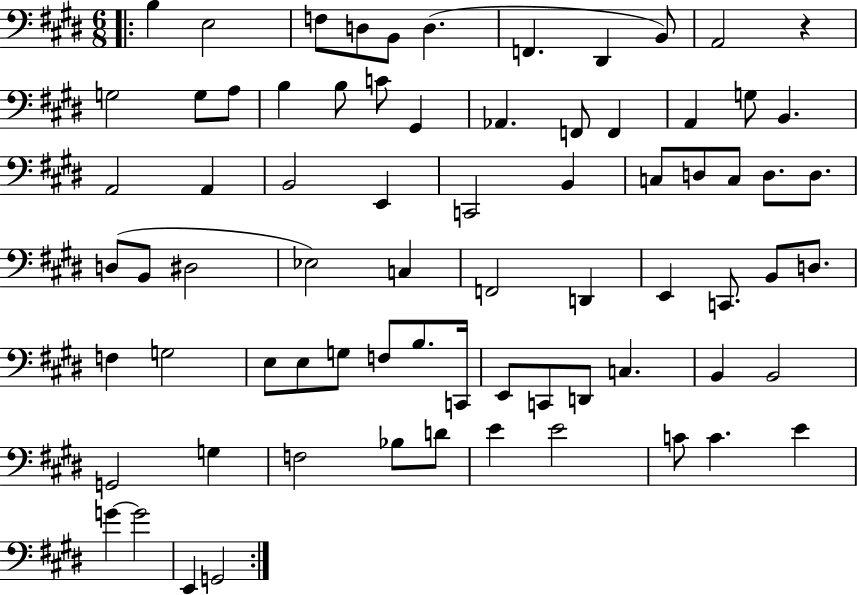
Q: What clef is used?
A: bass